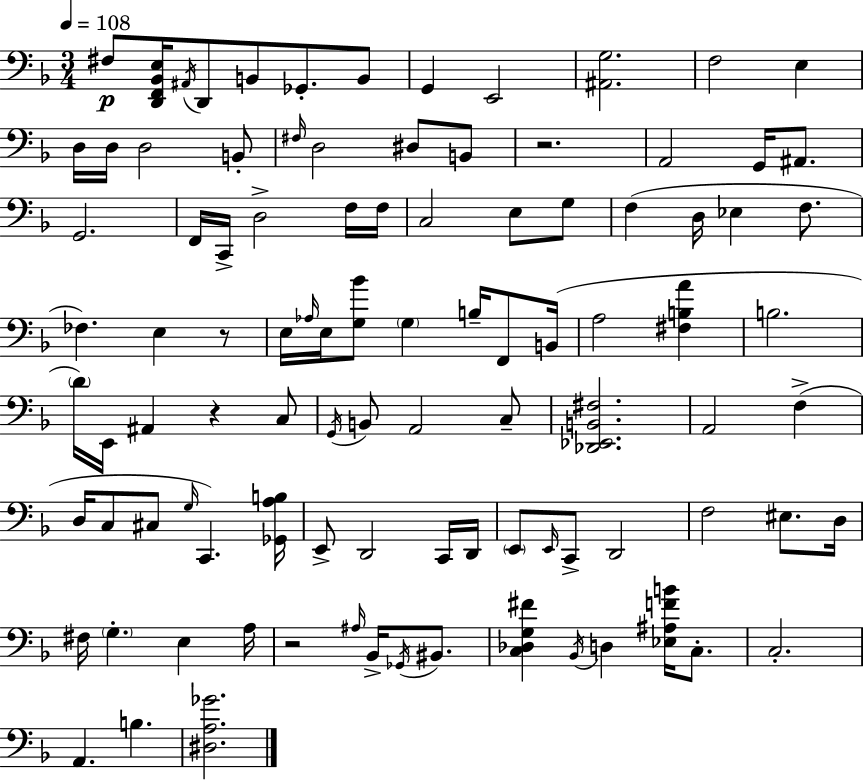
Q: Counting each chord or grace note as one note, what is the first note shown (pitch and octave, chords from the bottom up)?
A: F#3